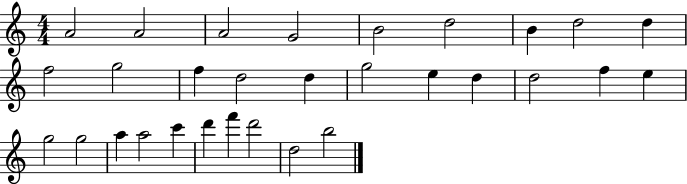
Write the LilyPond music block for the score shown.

{
  \clef treble
  \numericTimeSignature
  \time 4/4
  \key c \major
  a'2 a'2 | a'2 g'2 | b'2 d''2 | b'4 d''2 d''4 | \break f''2 g''2 | f''4 d''2 d''4 | g''2 e''4 d''4 | d''2 f''4 e''4 | \break g''2 g''2 | a''4 a''2 c'''4 | d'''4 f'''4 d'''2 | d''2 b''2 | \break \bar "|."
}